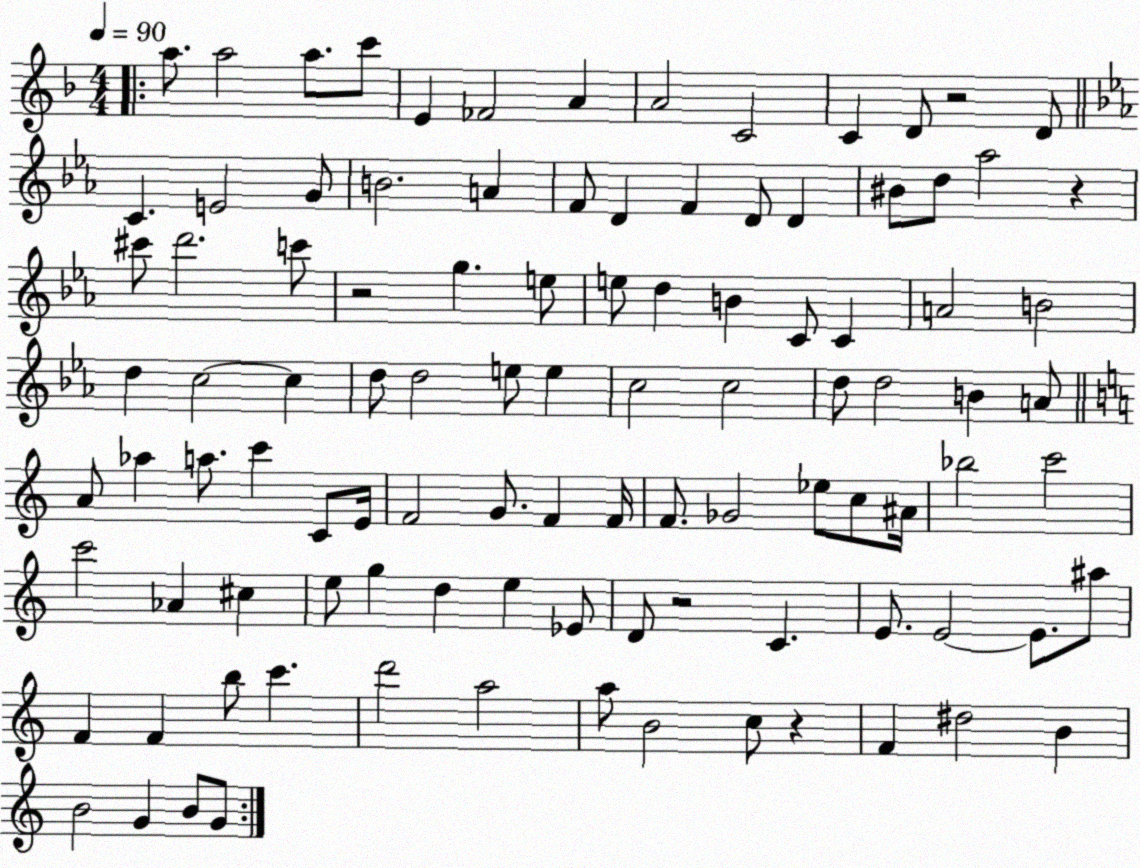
X:1
T:
M:4/4
L:1/8
Q:1/4=90
K:F
|: a3/2 a4 a3/2 c' | E2 _F4 A2 | A4 C4 | C2 D z4 D ||
K:Cm
C3 =E4 G | =B6 =A2 | F D2 F2 D D2 | ^B d a4 z2 |
^c' d'6 =c' | z4 g3 =e | =e d2 =B2 C C2 | =A4 =B4 |
d2 c4- c2 | d d4 =e =e2 | c4 c4 | d d4 =B2 =A ||
K:C
A _a2 =a3/2 c'2 C E/2 | F4 G3/2 F2 F/2 | F3/2 _G4 _e c ^A/2 | _b4 c'4 |
c'4 _A2 ^c2 | e g2 d2 e2 _E | D z4 C3 | E3/2 E4- E3/2 ^a |
F2 F2 b c'3 | d'4 a4 | a B4 c z2 | F2 ^d4 B2 |
B4 G2 B G :|